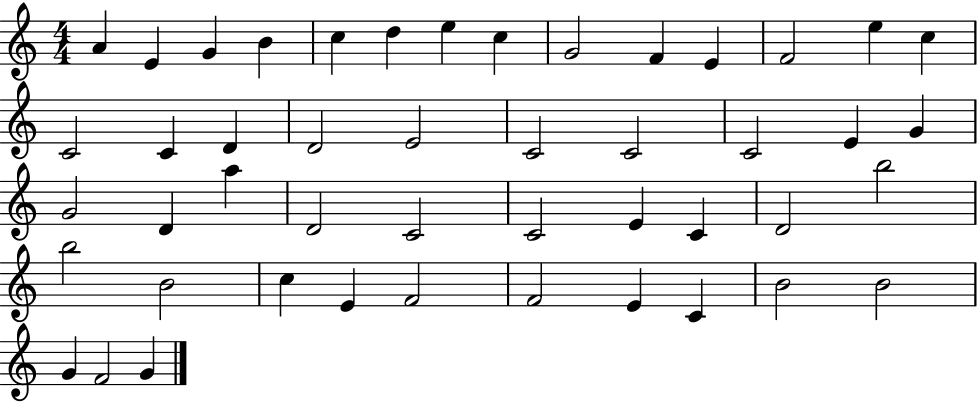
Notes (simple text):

A4/q E4/q G4/q B4/q C5/q D5/q E5/q C5/q G4/h F4/q E4/q F4/h E5/q C5/q C4/h C4/q D4/q D4/h E4/h C4/h C4/h C4/h E4/q G4/q G4/h D4/q A5/q D4/h C4/h C4/h E4/q C4/q D4/h B5/h B5/h B4/h C5/q E4/q F4/h F4/h E4/q C4/q B4/h B4/h G4/q F4/h G4/q